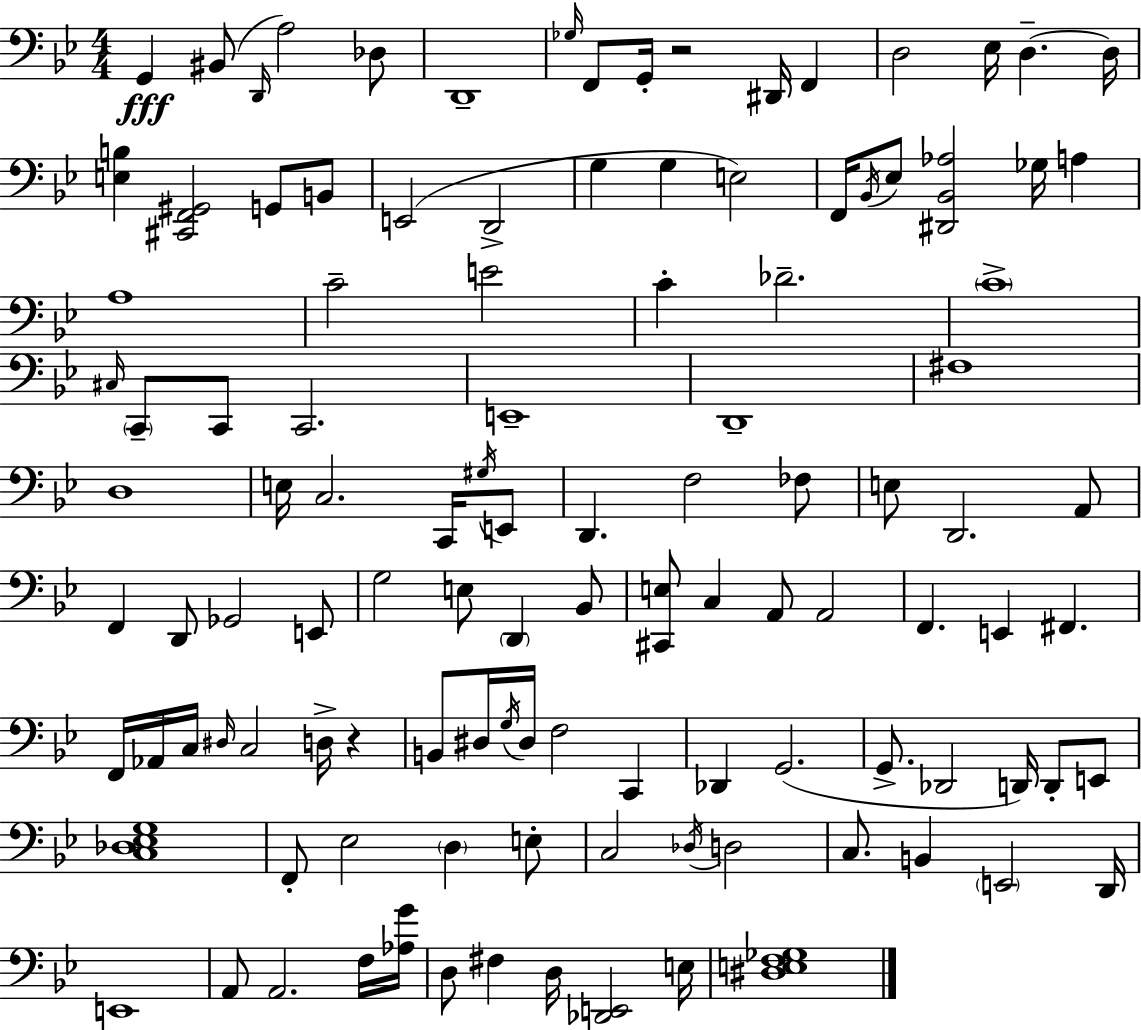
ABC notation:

X:1
T:
M:4/4
L:1/8
K:Bb clef=bass
!fff!G,,2 (^B,, {D,,/2} A,4) _D, | !tenuto!D,,8 | {_G,/2} F,, .=G,,/2 z4 ^D,,/2 F,,2 | D,4 E,/2 !tenuto!D,3- D,/2 |
[=E,=B,]2 [^C,,F,,^G,,]4 =G,, =B,, | (=E,,4 !accent!D,,4 | G,2 G,2 =E,4) | F,,/2 {/B,,/2} E, [^D,,B,,_A,]4 _G,/2 =A,2 |
A,8 | !tenuto!C4 =E4 | .C2 !tenuto!_D6 | !accent!C8 |
{^C,/2} !tenuto!=C,, =C,, =C,,6 | !tenuto!=E,,8 | !tenuto!D,,8 | ^F,8 |
D,8 | =E,/2 C,6 C,,/2 {/^G,/2} =E,, | D,,3 F,4 _F, | =E, D,,6 A,, |
F,,2 D,, _G,,4 =E,, | G,4 =E, D,,2 B,, | [^C,,=E,] =C,2 A,, A,,4 | F,,3 =E,,2 ^F,,3 |
F,,/2 _A,,/2 C,/2 {^D,/2} C,4 !accent!=D,/2 z2 | =B,, ^D,/2 {/G,/2} ^D,/2 F,4 C,,2 | _D,,2 (G,,6 | !accent!G,,3/2 _D,,4 =D,,/2) .=D,, =E,, |
[C,_D,E,G,]8 | .F,, E,4 D,2 .=E, | C,4 {/_D,/2} =D,4 | C,3/2 =B,,2 =E,,4 D,,/2 |
=E,,8 | A,, A,,6 F,/2 [_A,G]/2 | D, ^F,2 D,/2 [_D,,=E,,]4 =E,/2 | [^D,=E,F,_G,]8 |]